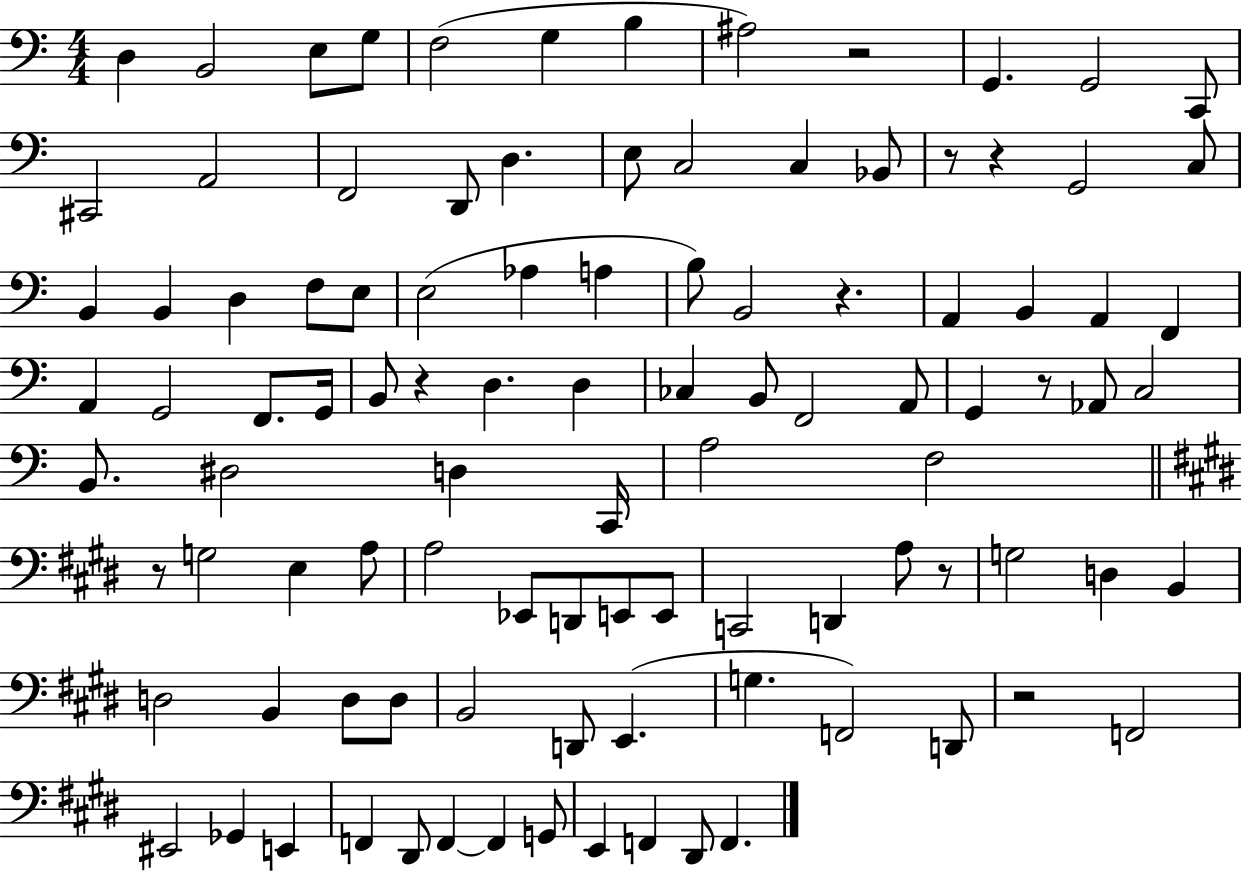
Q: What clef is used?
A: bass